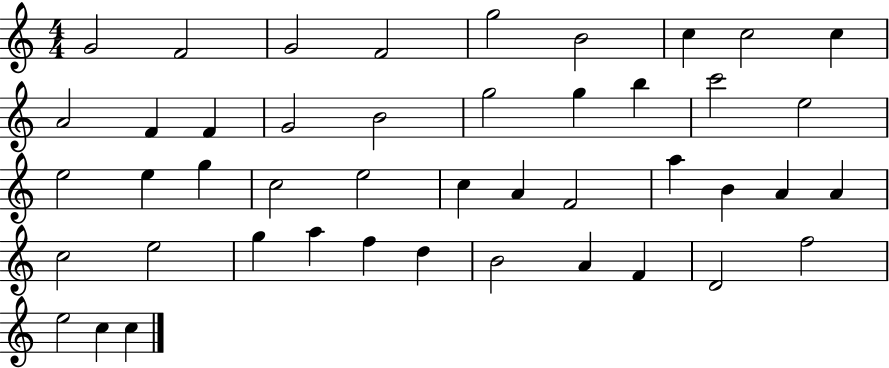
{
  \clef treble
  \numericTimeSignature
  \time 4/4
  \key c \major
  g'2 f'2 | g'2 f'2 | g''2 b'2 | c''4 c''2 c''4 | \break a'2 f'4 f'4 | g'2 b'2 | g''2 g''4 b''4 | c'''2 e''2 | \break e''2 e''4 g''4 | c''2 e''2 | c''4 a'4 f'2 | a''4 b'4 a'4 a'4 | \break c''2 e''2 | g''4 a''4 f''4 d''4 | b'2 a'4 f'4 | d'2 f''2 | \break e''2 c''4 c''4 | \bar "|."
}